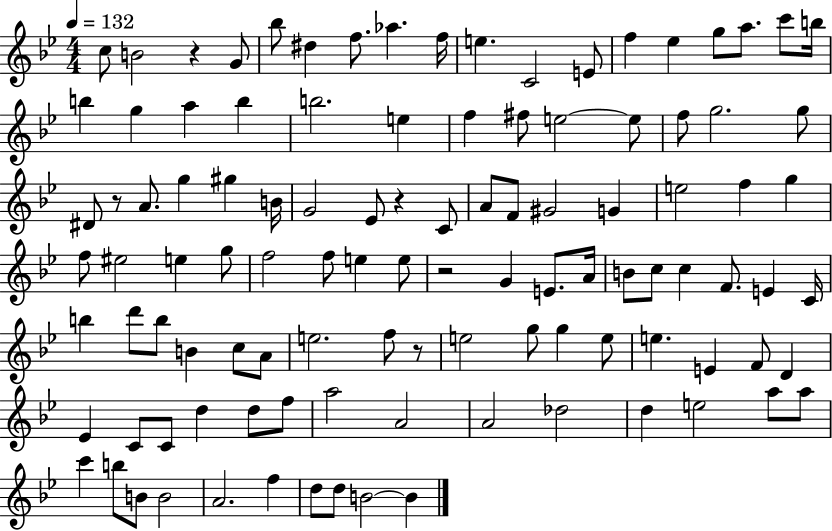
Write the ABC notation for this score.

X:1
T:
M:4/4
L:1/8
Q:1/4=132
K:Bb
c =B4 z2 G | b ^d2 f3/2 _a3 f/2 | =e3 C4 =E | f2 e2 g a3/2 c' =b/2 |
=b2 g2 a2 =b2 | =b6 =e2 | f2 ^f =e4- =e | f g6 g |
^D z A3/2 g2 ^g2 =B/2 | G4 E z2 C | A F ^G4 =G2 | =e4 f2 g2 |
f ^e4 =e2 g | f4 f =e2 =e | z4 G2 =E3/2 A/2 | =B c c2 F3/2 =E2 C/2 |
=b2 d' =b =B2 c A | =e6 f z | =e4 g g2 =e | =e3 =E2 F D2 |
E2 C C d2 d f | a4 A4 | A4 _d4 | d2 =e4 a a |
c'2 =b =B =B4 | A6 f2 | d d =B4- =B2 |]